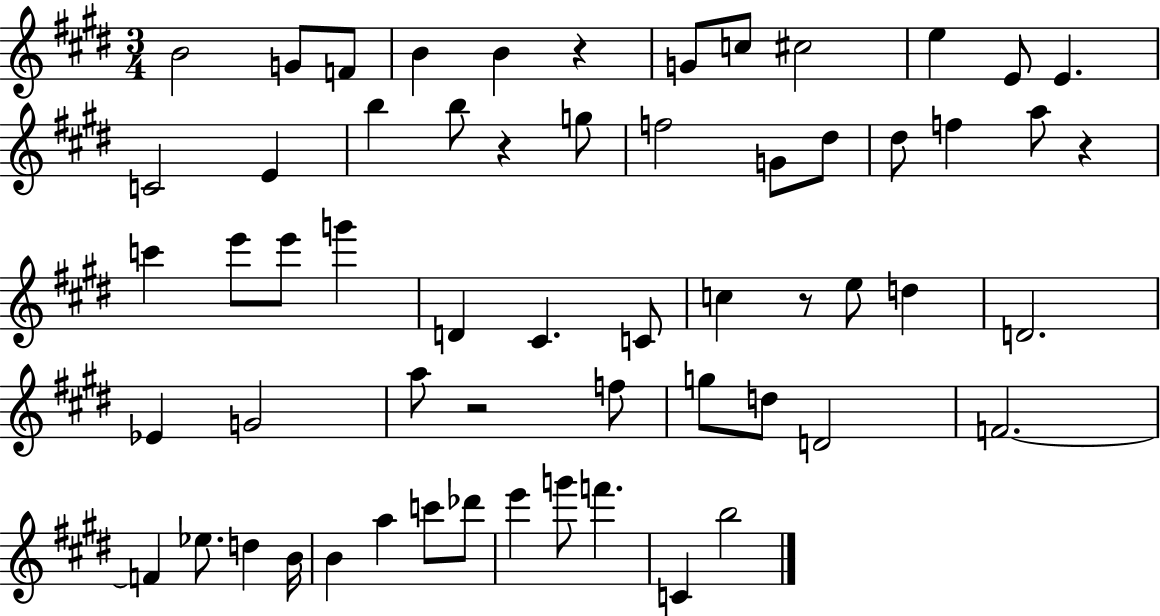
{
  \clef treble
  \numericTimeSignature
  \time 3/4
  \key e \major
  b'2 g'8 f'8 | b'4 b'4 r4 | g'8 c''8 cis''2 | e''4 e'8 e'4. | \break c'2 e'4 | b''4 b''8 r4 g''8 | f''2 g'8 dis''8 | dis''8 f''4 a''8 r4 | \break c'''4 e'''8 e'''8 g'''4 | d'4 cis'4. c'8 | c''4 r8 e''8 d''4 | d'2. | \break ees'4 g'2 | a''8 r2 f''8 | g''8 d''8 d'2 | f'2.~ | \break f'4 ees''8. d''4 b'16 | b'4 a''4 c'''8 des'''8 | e'''4 g'''8 f'''4. | c'4 b''2 | \break \bar "|."
}